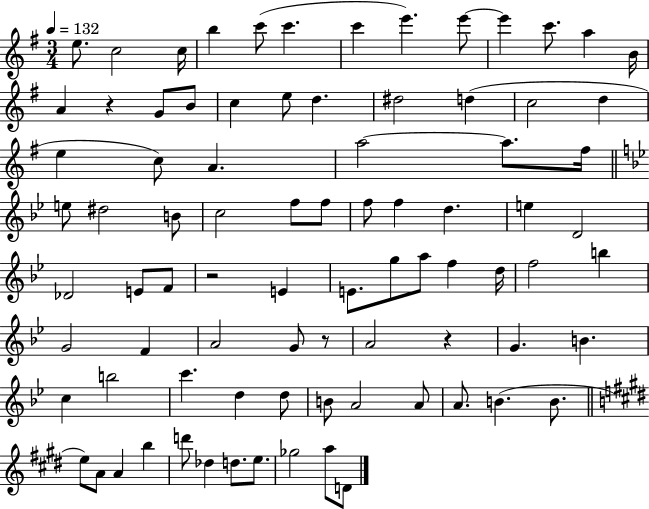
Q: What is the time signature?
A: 3/4